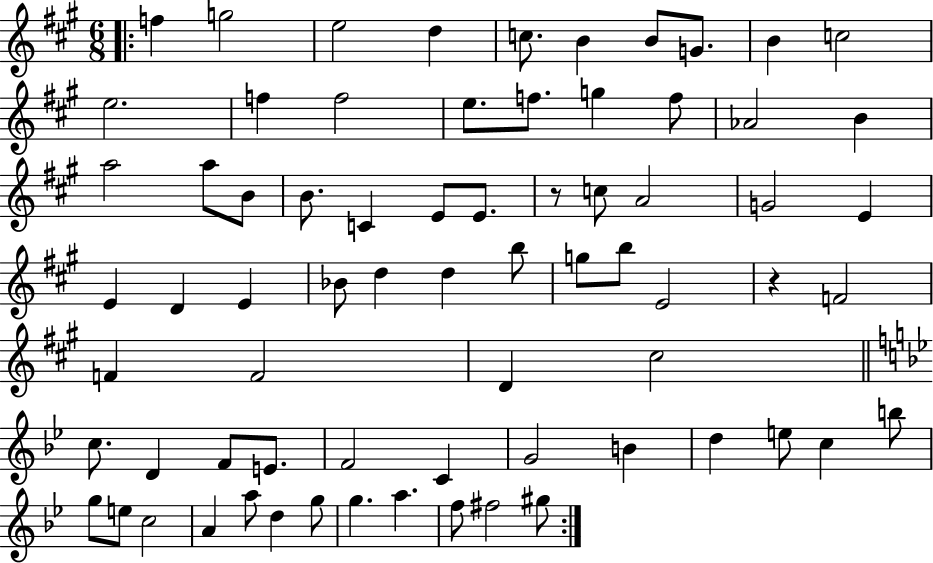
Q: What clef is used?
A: treble